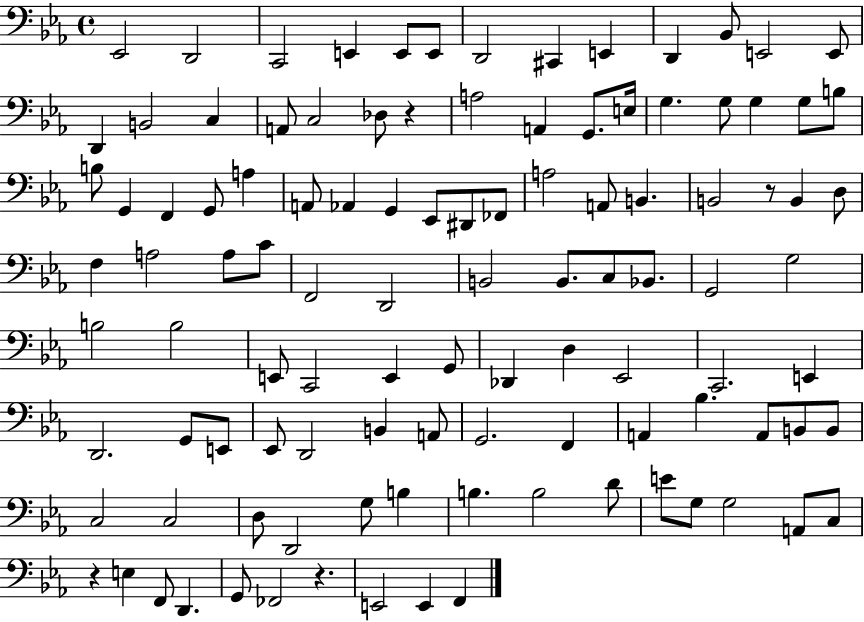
Eb2/h D2/h C2/h E2/q E2/e E2/e D2/h C#2/q E2/q D2/q Bb2/e E2/h E2/e D2/q B2/h C3/q A2/e C3/h Db3/e R/q A3/h A2/q G2/e. E3/s G3/q. G3/e G3/q G3/e B3/e B3/e G2/q F2/q G2/e A3/q A2/e Ab2/q G2/q Eb2/e D#2/e Fb2/e A3/h A2/e B2/q. B2/h R/e B2/q D3/e F3/q A3/h A3/e C4/e F2/h D2/h B2/h B2/e. C3/e Bb2/e. G2/h G3/h B3/h B3/h E2/e C2/h E2/q G2/e Db2/q D3/q Eb2/h C2/h. E2/q D2/h. G2/e E2/e Eb2/e D2/h B2/q A2/e G2/h. F2/q A2/q Bb3/q. A2/e B2/e B2/e C3/h C3/h D3/e D2/h G3/e B3/q B3/q. B3/h D4/e E4/e G3/e G3/h A2/e C3/e R/q E3/q F2/e D2/q. G2/e Fb2/h R/q. E2/h E2/q F2/q